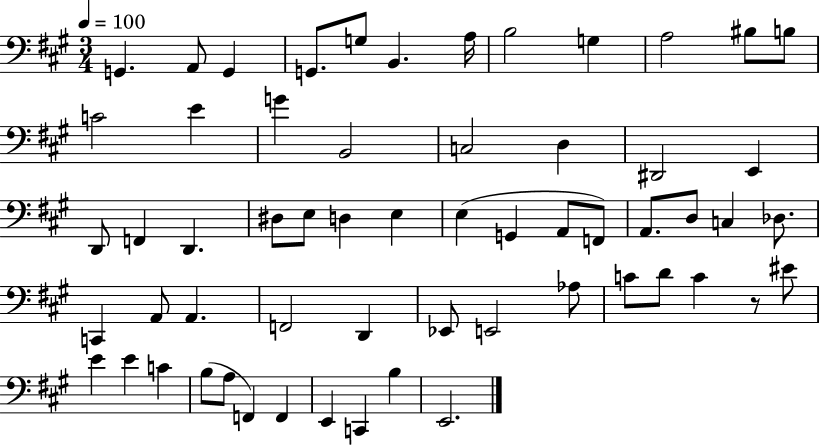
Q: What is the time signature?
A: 3/4